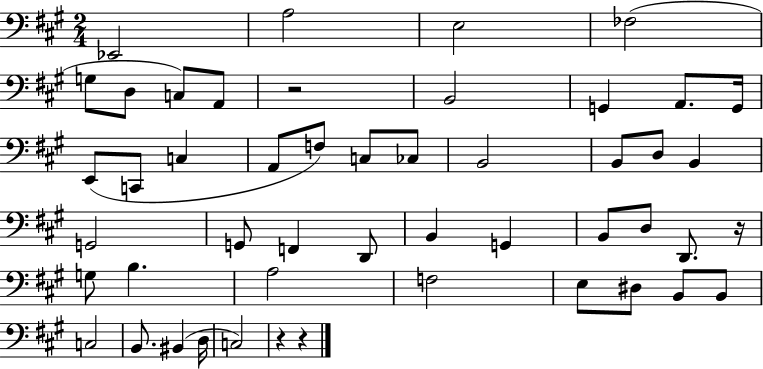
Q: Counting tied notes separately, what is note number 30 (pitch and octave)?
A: B2